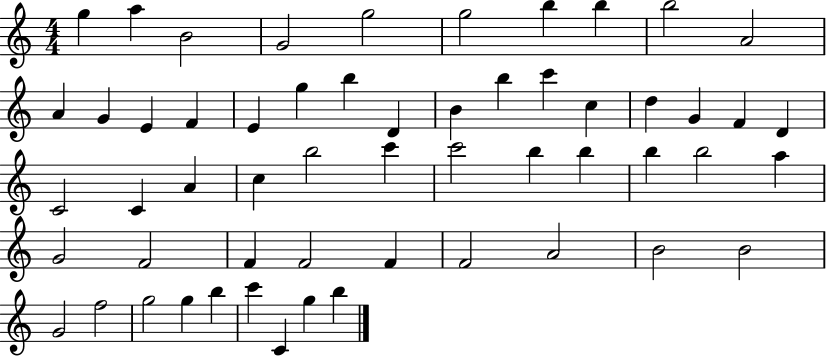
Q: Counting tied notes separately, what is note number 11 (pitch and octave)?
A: A4